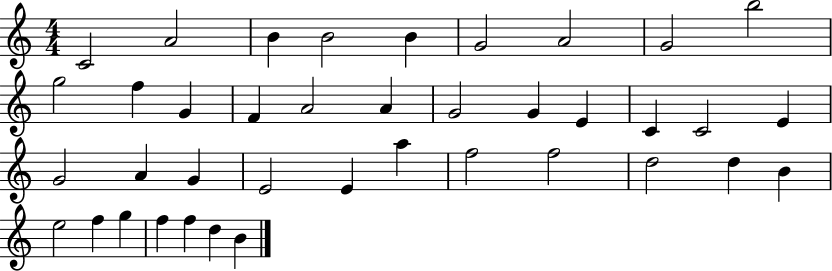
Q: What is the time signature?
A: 4/4